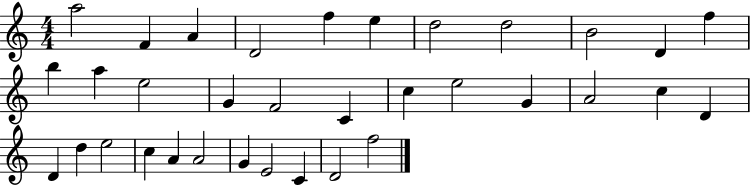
A5/h F4/q A4/q D4/h F5/q E5/q D5/h D5/h B4/h D4/q F5/q B5/q A5/q E5/h G4/q F4/h C4/q C5/q E5/h G4/q A4/h C5/q D4/q D4/q D5/q E5/h C5/q A4/q A4/h G4/q E4/h C4/q D4/h F5/h